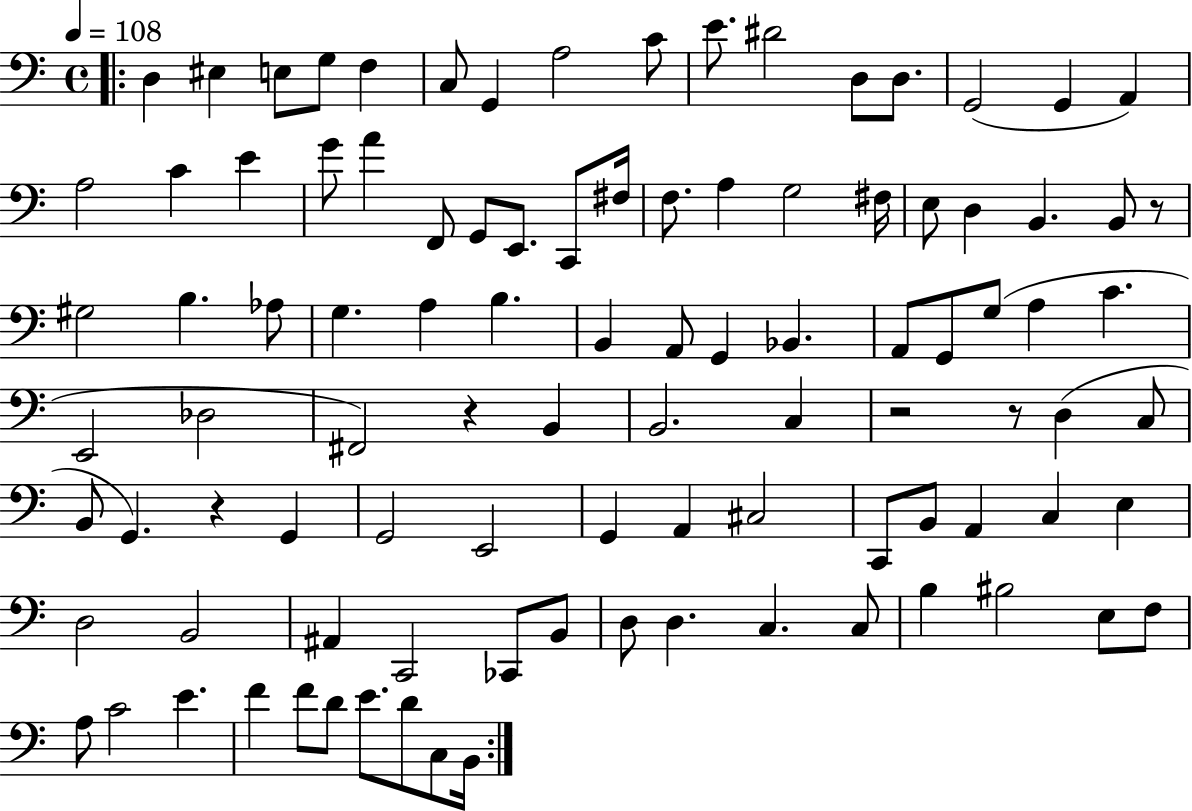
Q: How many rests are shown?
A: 5